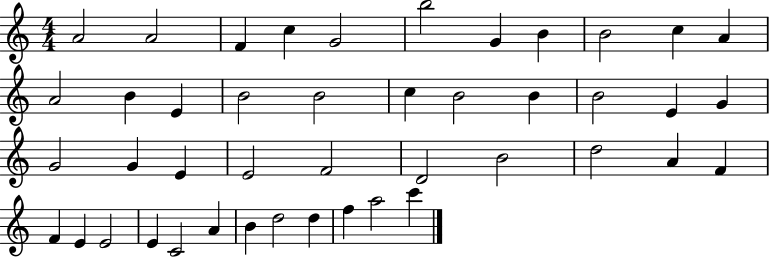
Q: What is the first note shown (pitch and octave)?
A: A4